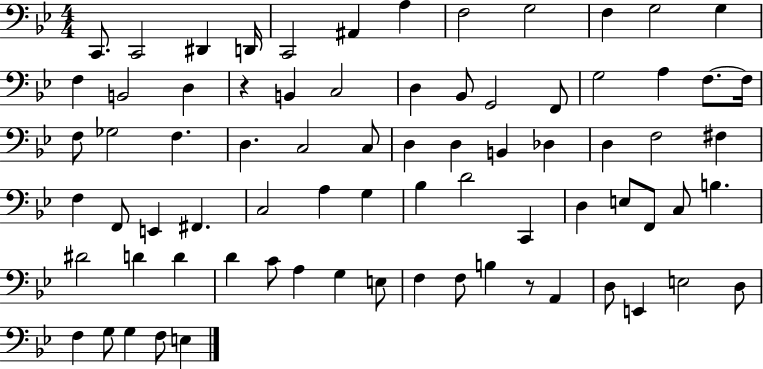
X:1
T:
M:4/4
L:1/8
K:Bb clef=bass
C,,3/2 C,,4 ^D,,2 =D,,/2 | C,,4 ^A,,2 =A,2 | F,4 G,4 | F,2 G,4 G,2 |
F,2 =B,,4 D,2 | z2 =B,,2 C,4 | D,2 B,, G,,4 F,, | G,4 A,2 F,3/2- F,/2 |
F, _G,4 F,3 | D,3 C,4 C, | D,2 D,2 =B,,2 _D,2 | D,2 F,4 ^F,2 |
F,2 F,, =E,,2 ^F,,3 | C,4 A,2 G,2 | B,2 D4 C,,2 | D,2 =E, F,, C, =B,3 |
^D4 =D2 =D2 | D2 C A,2 G,2 =E, | F,2 F, =B,2 z A,,2 | D, =E,,2 =E,4 D, |
F,2 G, G,2 F, =E,2 |]